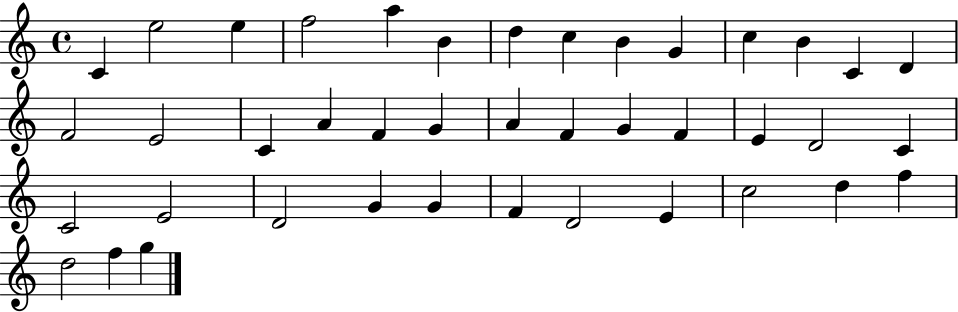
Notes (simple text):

C4/q E5/h E5/q F5/h A5/q B4/q D5/q C5/q B4/q G4/q C5/q B4/q C4/q D4/q F4/h E4/h C4/q A4/q F4/q G4/q A4/q F4/q G4/q F4/q E4/q D4/h C4/q C4/h E4/h D4/h G4/q G4/q F4/q D4/h E4/q C5/h D5/q F5/q D5/h F5/q G5/q